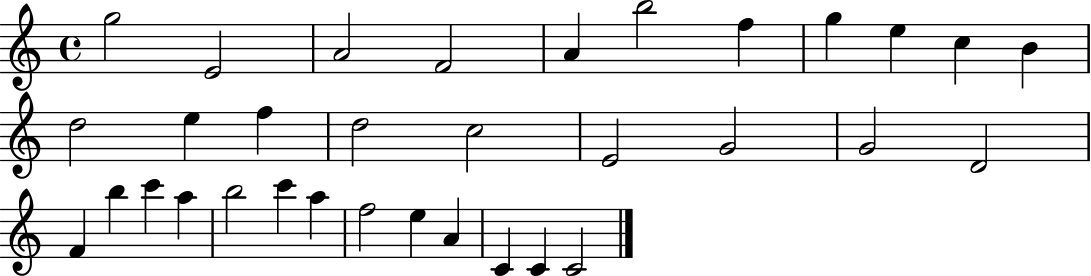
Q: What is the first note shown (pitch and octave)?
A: G5